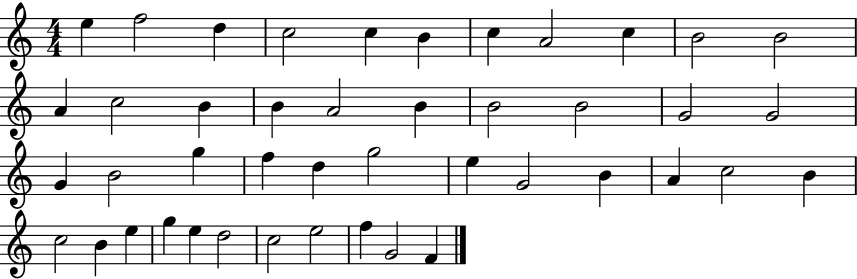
{
  \clef treble
  \numericTimeSignature
  \time 4/4
  \key c \major
  e''4 f''2 d''4 | c''2 c''4 b'4 | c''4 a'2 c''4 | b'2 b'2 | \break a'4 c''2 b'4 | b'4 a'2 b'4 | b'2 b'2 | g'2 g'2 | \break g'4 b'2 g''4 | f''4 d''4 g''2 | e''4 g'2 b'4 | a'4 c''2 b'4 | \break c''2 b'4 e''4 | g''4 e''4 d''2 | c''2 e''2 | f''4 g'2 f'4 | \break \bar "|."
}